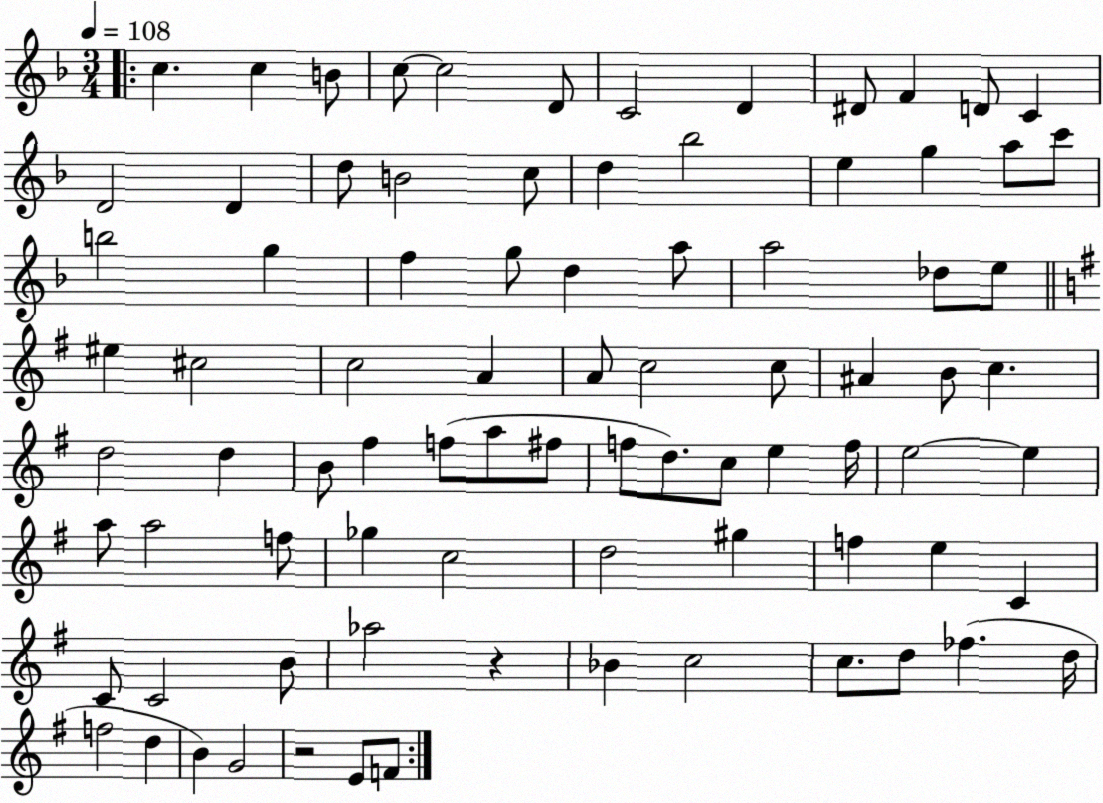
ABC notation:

X:1
T:
M:3/4
L:1/8
Q:1/4=108
K:F
|: c3 c2 =B | c- c4 D | C4 D2 | ^D F2 =D C2 |
D4 D2 | d =B4 c | d2 b4 | e2 g2 a c' |
=b4 g2 | f2 g d2 a | a4 _d e ||
K:Em
^e2 ^c4 | c4 A2 | A c4 c | ^A2 B c3 |
d4 d2 | B f2 (=f a ^f | =f d3/2) c e2 =f/2 | e4- e2 |
a a4 =f | _g2 c4 | d4 ^g2 | =f2 e2 C2 |
C C4 B | _a4 z2 | _B2 c4 | c3/2 d (_f3 d/2 |
=f4 d2 | B2) G4 | z4 E =F :|